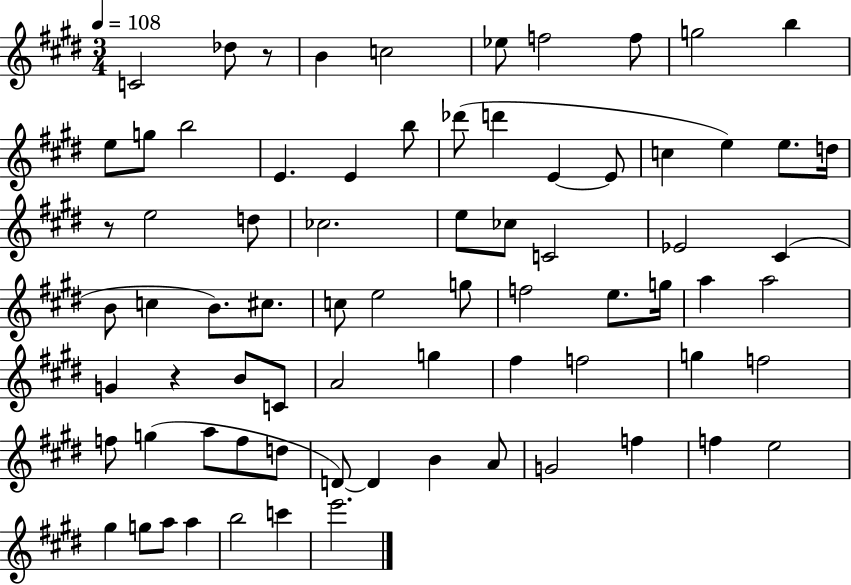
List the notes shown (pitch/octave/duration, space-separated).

C4/h Db5/e R/e B4/q C5/h Eb5/e F5/h F5/e G5/h B5/q E5/e G5/e B5/h E4/q. E4/q B5/e Db6/e D6/q E4/q E4/e C5/q E5/q E5/e. D5/s R/e E5/h D5/e Cb5/h. E5/e Cb5/e C4/h Eb4/h C#4/q B4/e C5/q B4/e. C#5/e. C5/e E5/h G5/e F5/h E5/e. G5/s A5/q A5/h G4/q R/q B4/e C4/e A4/h G5/q F#5/q F5/h G5/q F5/h F5/e G5/q A5/e F5/e D5/e D4/e D4/q B4/q A4/e G4/h F5/q F5/q E5/h G#5/q G5/e A5/e A5/q B5/h C6/q E6/h.